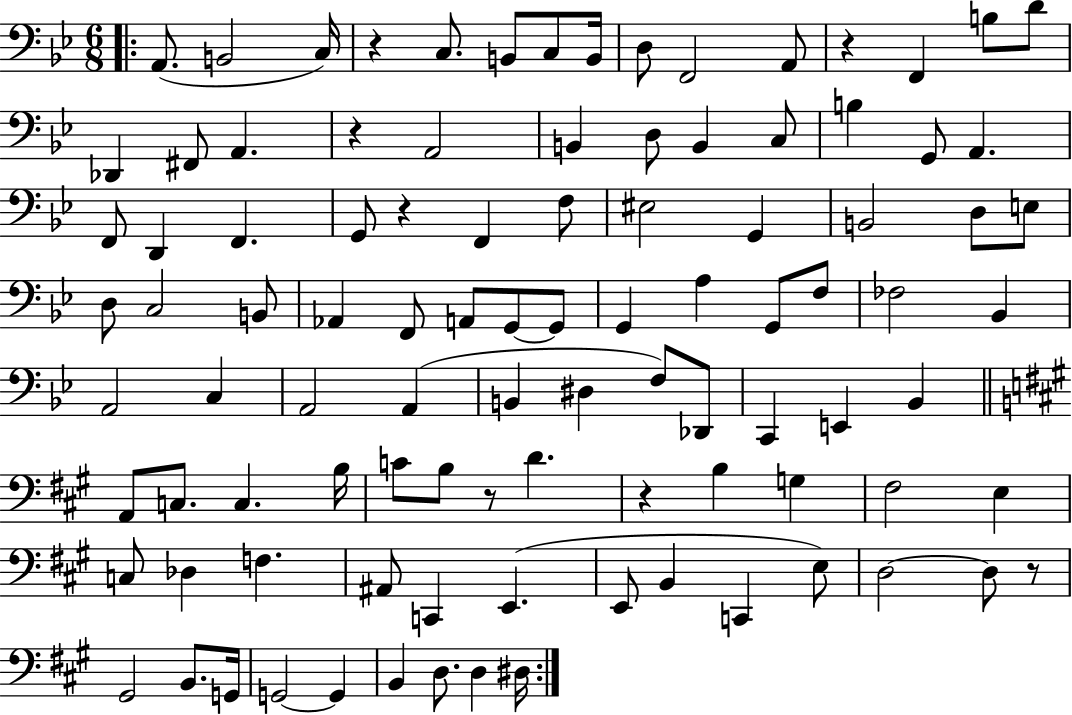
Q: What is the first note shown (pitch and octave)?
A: A2